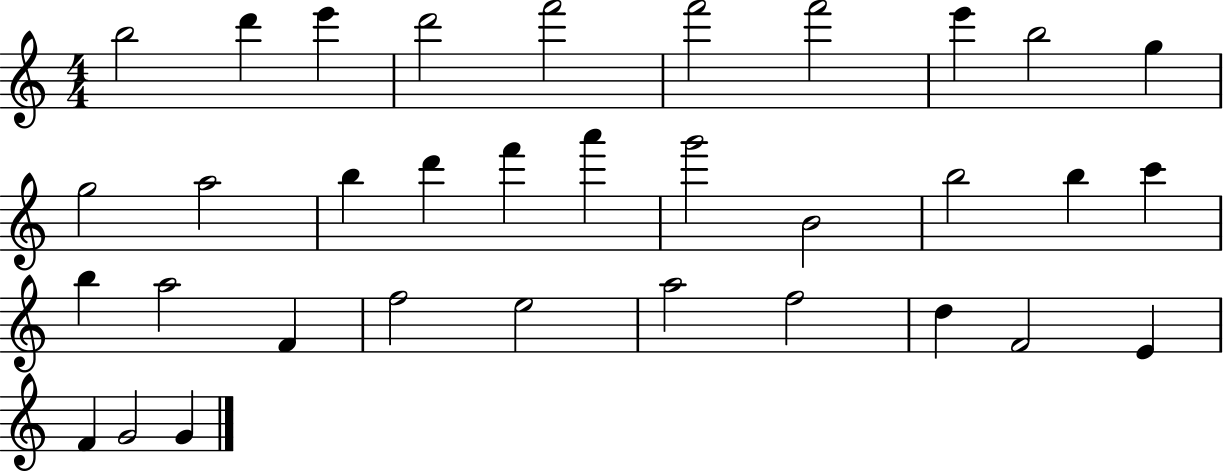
B5/h D6/q E6/q D6/h F6/h F6/h F6/h E6/q B5/h G5/q G5/h A5/h B5/q D6/q F6/q A6/q G6/h B4/h B5/h B5/q C6/q B5/q A5/h F4/q F5/h E5/h A5/h F5/h D5/q F4/h E4/q F4/q G4/h G4/q